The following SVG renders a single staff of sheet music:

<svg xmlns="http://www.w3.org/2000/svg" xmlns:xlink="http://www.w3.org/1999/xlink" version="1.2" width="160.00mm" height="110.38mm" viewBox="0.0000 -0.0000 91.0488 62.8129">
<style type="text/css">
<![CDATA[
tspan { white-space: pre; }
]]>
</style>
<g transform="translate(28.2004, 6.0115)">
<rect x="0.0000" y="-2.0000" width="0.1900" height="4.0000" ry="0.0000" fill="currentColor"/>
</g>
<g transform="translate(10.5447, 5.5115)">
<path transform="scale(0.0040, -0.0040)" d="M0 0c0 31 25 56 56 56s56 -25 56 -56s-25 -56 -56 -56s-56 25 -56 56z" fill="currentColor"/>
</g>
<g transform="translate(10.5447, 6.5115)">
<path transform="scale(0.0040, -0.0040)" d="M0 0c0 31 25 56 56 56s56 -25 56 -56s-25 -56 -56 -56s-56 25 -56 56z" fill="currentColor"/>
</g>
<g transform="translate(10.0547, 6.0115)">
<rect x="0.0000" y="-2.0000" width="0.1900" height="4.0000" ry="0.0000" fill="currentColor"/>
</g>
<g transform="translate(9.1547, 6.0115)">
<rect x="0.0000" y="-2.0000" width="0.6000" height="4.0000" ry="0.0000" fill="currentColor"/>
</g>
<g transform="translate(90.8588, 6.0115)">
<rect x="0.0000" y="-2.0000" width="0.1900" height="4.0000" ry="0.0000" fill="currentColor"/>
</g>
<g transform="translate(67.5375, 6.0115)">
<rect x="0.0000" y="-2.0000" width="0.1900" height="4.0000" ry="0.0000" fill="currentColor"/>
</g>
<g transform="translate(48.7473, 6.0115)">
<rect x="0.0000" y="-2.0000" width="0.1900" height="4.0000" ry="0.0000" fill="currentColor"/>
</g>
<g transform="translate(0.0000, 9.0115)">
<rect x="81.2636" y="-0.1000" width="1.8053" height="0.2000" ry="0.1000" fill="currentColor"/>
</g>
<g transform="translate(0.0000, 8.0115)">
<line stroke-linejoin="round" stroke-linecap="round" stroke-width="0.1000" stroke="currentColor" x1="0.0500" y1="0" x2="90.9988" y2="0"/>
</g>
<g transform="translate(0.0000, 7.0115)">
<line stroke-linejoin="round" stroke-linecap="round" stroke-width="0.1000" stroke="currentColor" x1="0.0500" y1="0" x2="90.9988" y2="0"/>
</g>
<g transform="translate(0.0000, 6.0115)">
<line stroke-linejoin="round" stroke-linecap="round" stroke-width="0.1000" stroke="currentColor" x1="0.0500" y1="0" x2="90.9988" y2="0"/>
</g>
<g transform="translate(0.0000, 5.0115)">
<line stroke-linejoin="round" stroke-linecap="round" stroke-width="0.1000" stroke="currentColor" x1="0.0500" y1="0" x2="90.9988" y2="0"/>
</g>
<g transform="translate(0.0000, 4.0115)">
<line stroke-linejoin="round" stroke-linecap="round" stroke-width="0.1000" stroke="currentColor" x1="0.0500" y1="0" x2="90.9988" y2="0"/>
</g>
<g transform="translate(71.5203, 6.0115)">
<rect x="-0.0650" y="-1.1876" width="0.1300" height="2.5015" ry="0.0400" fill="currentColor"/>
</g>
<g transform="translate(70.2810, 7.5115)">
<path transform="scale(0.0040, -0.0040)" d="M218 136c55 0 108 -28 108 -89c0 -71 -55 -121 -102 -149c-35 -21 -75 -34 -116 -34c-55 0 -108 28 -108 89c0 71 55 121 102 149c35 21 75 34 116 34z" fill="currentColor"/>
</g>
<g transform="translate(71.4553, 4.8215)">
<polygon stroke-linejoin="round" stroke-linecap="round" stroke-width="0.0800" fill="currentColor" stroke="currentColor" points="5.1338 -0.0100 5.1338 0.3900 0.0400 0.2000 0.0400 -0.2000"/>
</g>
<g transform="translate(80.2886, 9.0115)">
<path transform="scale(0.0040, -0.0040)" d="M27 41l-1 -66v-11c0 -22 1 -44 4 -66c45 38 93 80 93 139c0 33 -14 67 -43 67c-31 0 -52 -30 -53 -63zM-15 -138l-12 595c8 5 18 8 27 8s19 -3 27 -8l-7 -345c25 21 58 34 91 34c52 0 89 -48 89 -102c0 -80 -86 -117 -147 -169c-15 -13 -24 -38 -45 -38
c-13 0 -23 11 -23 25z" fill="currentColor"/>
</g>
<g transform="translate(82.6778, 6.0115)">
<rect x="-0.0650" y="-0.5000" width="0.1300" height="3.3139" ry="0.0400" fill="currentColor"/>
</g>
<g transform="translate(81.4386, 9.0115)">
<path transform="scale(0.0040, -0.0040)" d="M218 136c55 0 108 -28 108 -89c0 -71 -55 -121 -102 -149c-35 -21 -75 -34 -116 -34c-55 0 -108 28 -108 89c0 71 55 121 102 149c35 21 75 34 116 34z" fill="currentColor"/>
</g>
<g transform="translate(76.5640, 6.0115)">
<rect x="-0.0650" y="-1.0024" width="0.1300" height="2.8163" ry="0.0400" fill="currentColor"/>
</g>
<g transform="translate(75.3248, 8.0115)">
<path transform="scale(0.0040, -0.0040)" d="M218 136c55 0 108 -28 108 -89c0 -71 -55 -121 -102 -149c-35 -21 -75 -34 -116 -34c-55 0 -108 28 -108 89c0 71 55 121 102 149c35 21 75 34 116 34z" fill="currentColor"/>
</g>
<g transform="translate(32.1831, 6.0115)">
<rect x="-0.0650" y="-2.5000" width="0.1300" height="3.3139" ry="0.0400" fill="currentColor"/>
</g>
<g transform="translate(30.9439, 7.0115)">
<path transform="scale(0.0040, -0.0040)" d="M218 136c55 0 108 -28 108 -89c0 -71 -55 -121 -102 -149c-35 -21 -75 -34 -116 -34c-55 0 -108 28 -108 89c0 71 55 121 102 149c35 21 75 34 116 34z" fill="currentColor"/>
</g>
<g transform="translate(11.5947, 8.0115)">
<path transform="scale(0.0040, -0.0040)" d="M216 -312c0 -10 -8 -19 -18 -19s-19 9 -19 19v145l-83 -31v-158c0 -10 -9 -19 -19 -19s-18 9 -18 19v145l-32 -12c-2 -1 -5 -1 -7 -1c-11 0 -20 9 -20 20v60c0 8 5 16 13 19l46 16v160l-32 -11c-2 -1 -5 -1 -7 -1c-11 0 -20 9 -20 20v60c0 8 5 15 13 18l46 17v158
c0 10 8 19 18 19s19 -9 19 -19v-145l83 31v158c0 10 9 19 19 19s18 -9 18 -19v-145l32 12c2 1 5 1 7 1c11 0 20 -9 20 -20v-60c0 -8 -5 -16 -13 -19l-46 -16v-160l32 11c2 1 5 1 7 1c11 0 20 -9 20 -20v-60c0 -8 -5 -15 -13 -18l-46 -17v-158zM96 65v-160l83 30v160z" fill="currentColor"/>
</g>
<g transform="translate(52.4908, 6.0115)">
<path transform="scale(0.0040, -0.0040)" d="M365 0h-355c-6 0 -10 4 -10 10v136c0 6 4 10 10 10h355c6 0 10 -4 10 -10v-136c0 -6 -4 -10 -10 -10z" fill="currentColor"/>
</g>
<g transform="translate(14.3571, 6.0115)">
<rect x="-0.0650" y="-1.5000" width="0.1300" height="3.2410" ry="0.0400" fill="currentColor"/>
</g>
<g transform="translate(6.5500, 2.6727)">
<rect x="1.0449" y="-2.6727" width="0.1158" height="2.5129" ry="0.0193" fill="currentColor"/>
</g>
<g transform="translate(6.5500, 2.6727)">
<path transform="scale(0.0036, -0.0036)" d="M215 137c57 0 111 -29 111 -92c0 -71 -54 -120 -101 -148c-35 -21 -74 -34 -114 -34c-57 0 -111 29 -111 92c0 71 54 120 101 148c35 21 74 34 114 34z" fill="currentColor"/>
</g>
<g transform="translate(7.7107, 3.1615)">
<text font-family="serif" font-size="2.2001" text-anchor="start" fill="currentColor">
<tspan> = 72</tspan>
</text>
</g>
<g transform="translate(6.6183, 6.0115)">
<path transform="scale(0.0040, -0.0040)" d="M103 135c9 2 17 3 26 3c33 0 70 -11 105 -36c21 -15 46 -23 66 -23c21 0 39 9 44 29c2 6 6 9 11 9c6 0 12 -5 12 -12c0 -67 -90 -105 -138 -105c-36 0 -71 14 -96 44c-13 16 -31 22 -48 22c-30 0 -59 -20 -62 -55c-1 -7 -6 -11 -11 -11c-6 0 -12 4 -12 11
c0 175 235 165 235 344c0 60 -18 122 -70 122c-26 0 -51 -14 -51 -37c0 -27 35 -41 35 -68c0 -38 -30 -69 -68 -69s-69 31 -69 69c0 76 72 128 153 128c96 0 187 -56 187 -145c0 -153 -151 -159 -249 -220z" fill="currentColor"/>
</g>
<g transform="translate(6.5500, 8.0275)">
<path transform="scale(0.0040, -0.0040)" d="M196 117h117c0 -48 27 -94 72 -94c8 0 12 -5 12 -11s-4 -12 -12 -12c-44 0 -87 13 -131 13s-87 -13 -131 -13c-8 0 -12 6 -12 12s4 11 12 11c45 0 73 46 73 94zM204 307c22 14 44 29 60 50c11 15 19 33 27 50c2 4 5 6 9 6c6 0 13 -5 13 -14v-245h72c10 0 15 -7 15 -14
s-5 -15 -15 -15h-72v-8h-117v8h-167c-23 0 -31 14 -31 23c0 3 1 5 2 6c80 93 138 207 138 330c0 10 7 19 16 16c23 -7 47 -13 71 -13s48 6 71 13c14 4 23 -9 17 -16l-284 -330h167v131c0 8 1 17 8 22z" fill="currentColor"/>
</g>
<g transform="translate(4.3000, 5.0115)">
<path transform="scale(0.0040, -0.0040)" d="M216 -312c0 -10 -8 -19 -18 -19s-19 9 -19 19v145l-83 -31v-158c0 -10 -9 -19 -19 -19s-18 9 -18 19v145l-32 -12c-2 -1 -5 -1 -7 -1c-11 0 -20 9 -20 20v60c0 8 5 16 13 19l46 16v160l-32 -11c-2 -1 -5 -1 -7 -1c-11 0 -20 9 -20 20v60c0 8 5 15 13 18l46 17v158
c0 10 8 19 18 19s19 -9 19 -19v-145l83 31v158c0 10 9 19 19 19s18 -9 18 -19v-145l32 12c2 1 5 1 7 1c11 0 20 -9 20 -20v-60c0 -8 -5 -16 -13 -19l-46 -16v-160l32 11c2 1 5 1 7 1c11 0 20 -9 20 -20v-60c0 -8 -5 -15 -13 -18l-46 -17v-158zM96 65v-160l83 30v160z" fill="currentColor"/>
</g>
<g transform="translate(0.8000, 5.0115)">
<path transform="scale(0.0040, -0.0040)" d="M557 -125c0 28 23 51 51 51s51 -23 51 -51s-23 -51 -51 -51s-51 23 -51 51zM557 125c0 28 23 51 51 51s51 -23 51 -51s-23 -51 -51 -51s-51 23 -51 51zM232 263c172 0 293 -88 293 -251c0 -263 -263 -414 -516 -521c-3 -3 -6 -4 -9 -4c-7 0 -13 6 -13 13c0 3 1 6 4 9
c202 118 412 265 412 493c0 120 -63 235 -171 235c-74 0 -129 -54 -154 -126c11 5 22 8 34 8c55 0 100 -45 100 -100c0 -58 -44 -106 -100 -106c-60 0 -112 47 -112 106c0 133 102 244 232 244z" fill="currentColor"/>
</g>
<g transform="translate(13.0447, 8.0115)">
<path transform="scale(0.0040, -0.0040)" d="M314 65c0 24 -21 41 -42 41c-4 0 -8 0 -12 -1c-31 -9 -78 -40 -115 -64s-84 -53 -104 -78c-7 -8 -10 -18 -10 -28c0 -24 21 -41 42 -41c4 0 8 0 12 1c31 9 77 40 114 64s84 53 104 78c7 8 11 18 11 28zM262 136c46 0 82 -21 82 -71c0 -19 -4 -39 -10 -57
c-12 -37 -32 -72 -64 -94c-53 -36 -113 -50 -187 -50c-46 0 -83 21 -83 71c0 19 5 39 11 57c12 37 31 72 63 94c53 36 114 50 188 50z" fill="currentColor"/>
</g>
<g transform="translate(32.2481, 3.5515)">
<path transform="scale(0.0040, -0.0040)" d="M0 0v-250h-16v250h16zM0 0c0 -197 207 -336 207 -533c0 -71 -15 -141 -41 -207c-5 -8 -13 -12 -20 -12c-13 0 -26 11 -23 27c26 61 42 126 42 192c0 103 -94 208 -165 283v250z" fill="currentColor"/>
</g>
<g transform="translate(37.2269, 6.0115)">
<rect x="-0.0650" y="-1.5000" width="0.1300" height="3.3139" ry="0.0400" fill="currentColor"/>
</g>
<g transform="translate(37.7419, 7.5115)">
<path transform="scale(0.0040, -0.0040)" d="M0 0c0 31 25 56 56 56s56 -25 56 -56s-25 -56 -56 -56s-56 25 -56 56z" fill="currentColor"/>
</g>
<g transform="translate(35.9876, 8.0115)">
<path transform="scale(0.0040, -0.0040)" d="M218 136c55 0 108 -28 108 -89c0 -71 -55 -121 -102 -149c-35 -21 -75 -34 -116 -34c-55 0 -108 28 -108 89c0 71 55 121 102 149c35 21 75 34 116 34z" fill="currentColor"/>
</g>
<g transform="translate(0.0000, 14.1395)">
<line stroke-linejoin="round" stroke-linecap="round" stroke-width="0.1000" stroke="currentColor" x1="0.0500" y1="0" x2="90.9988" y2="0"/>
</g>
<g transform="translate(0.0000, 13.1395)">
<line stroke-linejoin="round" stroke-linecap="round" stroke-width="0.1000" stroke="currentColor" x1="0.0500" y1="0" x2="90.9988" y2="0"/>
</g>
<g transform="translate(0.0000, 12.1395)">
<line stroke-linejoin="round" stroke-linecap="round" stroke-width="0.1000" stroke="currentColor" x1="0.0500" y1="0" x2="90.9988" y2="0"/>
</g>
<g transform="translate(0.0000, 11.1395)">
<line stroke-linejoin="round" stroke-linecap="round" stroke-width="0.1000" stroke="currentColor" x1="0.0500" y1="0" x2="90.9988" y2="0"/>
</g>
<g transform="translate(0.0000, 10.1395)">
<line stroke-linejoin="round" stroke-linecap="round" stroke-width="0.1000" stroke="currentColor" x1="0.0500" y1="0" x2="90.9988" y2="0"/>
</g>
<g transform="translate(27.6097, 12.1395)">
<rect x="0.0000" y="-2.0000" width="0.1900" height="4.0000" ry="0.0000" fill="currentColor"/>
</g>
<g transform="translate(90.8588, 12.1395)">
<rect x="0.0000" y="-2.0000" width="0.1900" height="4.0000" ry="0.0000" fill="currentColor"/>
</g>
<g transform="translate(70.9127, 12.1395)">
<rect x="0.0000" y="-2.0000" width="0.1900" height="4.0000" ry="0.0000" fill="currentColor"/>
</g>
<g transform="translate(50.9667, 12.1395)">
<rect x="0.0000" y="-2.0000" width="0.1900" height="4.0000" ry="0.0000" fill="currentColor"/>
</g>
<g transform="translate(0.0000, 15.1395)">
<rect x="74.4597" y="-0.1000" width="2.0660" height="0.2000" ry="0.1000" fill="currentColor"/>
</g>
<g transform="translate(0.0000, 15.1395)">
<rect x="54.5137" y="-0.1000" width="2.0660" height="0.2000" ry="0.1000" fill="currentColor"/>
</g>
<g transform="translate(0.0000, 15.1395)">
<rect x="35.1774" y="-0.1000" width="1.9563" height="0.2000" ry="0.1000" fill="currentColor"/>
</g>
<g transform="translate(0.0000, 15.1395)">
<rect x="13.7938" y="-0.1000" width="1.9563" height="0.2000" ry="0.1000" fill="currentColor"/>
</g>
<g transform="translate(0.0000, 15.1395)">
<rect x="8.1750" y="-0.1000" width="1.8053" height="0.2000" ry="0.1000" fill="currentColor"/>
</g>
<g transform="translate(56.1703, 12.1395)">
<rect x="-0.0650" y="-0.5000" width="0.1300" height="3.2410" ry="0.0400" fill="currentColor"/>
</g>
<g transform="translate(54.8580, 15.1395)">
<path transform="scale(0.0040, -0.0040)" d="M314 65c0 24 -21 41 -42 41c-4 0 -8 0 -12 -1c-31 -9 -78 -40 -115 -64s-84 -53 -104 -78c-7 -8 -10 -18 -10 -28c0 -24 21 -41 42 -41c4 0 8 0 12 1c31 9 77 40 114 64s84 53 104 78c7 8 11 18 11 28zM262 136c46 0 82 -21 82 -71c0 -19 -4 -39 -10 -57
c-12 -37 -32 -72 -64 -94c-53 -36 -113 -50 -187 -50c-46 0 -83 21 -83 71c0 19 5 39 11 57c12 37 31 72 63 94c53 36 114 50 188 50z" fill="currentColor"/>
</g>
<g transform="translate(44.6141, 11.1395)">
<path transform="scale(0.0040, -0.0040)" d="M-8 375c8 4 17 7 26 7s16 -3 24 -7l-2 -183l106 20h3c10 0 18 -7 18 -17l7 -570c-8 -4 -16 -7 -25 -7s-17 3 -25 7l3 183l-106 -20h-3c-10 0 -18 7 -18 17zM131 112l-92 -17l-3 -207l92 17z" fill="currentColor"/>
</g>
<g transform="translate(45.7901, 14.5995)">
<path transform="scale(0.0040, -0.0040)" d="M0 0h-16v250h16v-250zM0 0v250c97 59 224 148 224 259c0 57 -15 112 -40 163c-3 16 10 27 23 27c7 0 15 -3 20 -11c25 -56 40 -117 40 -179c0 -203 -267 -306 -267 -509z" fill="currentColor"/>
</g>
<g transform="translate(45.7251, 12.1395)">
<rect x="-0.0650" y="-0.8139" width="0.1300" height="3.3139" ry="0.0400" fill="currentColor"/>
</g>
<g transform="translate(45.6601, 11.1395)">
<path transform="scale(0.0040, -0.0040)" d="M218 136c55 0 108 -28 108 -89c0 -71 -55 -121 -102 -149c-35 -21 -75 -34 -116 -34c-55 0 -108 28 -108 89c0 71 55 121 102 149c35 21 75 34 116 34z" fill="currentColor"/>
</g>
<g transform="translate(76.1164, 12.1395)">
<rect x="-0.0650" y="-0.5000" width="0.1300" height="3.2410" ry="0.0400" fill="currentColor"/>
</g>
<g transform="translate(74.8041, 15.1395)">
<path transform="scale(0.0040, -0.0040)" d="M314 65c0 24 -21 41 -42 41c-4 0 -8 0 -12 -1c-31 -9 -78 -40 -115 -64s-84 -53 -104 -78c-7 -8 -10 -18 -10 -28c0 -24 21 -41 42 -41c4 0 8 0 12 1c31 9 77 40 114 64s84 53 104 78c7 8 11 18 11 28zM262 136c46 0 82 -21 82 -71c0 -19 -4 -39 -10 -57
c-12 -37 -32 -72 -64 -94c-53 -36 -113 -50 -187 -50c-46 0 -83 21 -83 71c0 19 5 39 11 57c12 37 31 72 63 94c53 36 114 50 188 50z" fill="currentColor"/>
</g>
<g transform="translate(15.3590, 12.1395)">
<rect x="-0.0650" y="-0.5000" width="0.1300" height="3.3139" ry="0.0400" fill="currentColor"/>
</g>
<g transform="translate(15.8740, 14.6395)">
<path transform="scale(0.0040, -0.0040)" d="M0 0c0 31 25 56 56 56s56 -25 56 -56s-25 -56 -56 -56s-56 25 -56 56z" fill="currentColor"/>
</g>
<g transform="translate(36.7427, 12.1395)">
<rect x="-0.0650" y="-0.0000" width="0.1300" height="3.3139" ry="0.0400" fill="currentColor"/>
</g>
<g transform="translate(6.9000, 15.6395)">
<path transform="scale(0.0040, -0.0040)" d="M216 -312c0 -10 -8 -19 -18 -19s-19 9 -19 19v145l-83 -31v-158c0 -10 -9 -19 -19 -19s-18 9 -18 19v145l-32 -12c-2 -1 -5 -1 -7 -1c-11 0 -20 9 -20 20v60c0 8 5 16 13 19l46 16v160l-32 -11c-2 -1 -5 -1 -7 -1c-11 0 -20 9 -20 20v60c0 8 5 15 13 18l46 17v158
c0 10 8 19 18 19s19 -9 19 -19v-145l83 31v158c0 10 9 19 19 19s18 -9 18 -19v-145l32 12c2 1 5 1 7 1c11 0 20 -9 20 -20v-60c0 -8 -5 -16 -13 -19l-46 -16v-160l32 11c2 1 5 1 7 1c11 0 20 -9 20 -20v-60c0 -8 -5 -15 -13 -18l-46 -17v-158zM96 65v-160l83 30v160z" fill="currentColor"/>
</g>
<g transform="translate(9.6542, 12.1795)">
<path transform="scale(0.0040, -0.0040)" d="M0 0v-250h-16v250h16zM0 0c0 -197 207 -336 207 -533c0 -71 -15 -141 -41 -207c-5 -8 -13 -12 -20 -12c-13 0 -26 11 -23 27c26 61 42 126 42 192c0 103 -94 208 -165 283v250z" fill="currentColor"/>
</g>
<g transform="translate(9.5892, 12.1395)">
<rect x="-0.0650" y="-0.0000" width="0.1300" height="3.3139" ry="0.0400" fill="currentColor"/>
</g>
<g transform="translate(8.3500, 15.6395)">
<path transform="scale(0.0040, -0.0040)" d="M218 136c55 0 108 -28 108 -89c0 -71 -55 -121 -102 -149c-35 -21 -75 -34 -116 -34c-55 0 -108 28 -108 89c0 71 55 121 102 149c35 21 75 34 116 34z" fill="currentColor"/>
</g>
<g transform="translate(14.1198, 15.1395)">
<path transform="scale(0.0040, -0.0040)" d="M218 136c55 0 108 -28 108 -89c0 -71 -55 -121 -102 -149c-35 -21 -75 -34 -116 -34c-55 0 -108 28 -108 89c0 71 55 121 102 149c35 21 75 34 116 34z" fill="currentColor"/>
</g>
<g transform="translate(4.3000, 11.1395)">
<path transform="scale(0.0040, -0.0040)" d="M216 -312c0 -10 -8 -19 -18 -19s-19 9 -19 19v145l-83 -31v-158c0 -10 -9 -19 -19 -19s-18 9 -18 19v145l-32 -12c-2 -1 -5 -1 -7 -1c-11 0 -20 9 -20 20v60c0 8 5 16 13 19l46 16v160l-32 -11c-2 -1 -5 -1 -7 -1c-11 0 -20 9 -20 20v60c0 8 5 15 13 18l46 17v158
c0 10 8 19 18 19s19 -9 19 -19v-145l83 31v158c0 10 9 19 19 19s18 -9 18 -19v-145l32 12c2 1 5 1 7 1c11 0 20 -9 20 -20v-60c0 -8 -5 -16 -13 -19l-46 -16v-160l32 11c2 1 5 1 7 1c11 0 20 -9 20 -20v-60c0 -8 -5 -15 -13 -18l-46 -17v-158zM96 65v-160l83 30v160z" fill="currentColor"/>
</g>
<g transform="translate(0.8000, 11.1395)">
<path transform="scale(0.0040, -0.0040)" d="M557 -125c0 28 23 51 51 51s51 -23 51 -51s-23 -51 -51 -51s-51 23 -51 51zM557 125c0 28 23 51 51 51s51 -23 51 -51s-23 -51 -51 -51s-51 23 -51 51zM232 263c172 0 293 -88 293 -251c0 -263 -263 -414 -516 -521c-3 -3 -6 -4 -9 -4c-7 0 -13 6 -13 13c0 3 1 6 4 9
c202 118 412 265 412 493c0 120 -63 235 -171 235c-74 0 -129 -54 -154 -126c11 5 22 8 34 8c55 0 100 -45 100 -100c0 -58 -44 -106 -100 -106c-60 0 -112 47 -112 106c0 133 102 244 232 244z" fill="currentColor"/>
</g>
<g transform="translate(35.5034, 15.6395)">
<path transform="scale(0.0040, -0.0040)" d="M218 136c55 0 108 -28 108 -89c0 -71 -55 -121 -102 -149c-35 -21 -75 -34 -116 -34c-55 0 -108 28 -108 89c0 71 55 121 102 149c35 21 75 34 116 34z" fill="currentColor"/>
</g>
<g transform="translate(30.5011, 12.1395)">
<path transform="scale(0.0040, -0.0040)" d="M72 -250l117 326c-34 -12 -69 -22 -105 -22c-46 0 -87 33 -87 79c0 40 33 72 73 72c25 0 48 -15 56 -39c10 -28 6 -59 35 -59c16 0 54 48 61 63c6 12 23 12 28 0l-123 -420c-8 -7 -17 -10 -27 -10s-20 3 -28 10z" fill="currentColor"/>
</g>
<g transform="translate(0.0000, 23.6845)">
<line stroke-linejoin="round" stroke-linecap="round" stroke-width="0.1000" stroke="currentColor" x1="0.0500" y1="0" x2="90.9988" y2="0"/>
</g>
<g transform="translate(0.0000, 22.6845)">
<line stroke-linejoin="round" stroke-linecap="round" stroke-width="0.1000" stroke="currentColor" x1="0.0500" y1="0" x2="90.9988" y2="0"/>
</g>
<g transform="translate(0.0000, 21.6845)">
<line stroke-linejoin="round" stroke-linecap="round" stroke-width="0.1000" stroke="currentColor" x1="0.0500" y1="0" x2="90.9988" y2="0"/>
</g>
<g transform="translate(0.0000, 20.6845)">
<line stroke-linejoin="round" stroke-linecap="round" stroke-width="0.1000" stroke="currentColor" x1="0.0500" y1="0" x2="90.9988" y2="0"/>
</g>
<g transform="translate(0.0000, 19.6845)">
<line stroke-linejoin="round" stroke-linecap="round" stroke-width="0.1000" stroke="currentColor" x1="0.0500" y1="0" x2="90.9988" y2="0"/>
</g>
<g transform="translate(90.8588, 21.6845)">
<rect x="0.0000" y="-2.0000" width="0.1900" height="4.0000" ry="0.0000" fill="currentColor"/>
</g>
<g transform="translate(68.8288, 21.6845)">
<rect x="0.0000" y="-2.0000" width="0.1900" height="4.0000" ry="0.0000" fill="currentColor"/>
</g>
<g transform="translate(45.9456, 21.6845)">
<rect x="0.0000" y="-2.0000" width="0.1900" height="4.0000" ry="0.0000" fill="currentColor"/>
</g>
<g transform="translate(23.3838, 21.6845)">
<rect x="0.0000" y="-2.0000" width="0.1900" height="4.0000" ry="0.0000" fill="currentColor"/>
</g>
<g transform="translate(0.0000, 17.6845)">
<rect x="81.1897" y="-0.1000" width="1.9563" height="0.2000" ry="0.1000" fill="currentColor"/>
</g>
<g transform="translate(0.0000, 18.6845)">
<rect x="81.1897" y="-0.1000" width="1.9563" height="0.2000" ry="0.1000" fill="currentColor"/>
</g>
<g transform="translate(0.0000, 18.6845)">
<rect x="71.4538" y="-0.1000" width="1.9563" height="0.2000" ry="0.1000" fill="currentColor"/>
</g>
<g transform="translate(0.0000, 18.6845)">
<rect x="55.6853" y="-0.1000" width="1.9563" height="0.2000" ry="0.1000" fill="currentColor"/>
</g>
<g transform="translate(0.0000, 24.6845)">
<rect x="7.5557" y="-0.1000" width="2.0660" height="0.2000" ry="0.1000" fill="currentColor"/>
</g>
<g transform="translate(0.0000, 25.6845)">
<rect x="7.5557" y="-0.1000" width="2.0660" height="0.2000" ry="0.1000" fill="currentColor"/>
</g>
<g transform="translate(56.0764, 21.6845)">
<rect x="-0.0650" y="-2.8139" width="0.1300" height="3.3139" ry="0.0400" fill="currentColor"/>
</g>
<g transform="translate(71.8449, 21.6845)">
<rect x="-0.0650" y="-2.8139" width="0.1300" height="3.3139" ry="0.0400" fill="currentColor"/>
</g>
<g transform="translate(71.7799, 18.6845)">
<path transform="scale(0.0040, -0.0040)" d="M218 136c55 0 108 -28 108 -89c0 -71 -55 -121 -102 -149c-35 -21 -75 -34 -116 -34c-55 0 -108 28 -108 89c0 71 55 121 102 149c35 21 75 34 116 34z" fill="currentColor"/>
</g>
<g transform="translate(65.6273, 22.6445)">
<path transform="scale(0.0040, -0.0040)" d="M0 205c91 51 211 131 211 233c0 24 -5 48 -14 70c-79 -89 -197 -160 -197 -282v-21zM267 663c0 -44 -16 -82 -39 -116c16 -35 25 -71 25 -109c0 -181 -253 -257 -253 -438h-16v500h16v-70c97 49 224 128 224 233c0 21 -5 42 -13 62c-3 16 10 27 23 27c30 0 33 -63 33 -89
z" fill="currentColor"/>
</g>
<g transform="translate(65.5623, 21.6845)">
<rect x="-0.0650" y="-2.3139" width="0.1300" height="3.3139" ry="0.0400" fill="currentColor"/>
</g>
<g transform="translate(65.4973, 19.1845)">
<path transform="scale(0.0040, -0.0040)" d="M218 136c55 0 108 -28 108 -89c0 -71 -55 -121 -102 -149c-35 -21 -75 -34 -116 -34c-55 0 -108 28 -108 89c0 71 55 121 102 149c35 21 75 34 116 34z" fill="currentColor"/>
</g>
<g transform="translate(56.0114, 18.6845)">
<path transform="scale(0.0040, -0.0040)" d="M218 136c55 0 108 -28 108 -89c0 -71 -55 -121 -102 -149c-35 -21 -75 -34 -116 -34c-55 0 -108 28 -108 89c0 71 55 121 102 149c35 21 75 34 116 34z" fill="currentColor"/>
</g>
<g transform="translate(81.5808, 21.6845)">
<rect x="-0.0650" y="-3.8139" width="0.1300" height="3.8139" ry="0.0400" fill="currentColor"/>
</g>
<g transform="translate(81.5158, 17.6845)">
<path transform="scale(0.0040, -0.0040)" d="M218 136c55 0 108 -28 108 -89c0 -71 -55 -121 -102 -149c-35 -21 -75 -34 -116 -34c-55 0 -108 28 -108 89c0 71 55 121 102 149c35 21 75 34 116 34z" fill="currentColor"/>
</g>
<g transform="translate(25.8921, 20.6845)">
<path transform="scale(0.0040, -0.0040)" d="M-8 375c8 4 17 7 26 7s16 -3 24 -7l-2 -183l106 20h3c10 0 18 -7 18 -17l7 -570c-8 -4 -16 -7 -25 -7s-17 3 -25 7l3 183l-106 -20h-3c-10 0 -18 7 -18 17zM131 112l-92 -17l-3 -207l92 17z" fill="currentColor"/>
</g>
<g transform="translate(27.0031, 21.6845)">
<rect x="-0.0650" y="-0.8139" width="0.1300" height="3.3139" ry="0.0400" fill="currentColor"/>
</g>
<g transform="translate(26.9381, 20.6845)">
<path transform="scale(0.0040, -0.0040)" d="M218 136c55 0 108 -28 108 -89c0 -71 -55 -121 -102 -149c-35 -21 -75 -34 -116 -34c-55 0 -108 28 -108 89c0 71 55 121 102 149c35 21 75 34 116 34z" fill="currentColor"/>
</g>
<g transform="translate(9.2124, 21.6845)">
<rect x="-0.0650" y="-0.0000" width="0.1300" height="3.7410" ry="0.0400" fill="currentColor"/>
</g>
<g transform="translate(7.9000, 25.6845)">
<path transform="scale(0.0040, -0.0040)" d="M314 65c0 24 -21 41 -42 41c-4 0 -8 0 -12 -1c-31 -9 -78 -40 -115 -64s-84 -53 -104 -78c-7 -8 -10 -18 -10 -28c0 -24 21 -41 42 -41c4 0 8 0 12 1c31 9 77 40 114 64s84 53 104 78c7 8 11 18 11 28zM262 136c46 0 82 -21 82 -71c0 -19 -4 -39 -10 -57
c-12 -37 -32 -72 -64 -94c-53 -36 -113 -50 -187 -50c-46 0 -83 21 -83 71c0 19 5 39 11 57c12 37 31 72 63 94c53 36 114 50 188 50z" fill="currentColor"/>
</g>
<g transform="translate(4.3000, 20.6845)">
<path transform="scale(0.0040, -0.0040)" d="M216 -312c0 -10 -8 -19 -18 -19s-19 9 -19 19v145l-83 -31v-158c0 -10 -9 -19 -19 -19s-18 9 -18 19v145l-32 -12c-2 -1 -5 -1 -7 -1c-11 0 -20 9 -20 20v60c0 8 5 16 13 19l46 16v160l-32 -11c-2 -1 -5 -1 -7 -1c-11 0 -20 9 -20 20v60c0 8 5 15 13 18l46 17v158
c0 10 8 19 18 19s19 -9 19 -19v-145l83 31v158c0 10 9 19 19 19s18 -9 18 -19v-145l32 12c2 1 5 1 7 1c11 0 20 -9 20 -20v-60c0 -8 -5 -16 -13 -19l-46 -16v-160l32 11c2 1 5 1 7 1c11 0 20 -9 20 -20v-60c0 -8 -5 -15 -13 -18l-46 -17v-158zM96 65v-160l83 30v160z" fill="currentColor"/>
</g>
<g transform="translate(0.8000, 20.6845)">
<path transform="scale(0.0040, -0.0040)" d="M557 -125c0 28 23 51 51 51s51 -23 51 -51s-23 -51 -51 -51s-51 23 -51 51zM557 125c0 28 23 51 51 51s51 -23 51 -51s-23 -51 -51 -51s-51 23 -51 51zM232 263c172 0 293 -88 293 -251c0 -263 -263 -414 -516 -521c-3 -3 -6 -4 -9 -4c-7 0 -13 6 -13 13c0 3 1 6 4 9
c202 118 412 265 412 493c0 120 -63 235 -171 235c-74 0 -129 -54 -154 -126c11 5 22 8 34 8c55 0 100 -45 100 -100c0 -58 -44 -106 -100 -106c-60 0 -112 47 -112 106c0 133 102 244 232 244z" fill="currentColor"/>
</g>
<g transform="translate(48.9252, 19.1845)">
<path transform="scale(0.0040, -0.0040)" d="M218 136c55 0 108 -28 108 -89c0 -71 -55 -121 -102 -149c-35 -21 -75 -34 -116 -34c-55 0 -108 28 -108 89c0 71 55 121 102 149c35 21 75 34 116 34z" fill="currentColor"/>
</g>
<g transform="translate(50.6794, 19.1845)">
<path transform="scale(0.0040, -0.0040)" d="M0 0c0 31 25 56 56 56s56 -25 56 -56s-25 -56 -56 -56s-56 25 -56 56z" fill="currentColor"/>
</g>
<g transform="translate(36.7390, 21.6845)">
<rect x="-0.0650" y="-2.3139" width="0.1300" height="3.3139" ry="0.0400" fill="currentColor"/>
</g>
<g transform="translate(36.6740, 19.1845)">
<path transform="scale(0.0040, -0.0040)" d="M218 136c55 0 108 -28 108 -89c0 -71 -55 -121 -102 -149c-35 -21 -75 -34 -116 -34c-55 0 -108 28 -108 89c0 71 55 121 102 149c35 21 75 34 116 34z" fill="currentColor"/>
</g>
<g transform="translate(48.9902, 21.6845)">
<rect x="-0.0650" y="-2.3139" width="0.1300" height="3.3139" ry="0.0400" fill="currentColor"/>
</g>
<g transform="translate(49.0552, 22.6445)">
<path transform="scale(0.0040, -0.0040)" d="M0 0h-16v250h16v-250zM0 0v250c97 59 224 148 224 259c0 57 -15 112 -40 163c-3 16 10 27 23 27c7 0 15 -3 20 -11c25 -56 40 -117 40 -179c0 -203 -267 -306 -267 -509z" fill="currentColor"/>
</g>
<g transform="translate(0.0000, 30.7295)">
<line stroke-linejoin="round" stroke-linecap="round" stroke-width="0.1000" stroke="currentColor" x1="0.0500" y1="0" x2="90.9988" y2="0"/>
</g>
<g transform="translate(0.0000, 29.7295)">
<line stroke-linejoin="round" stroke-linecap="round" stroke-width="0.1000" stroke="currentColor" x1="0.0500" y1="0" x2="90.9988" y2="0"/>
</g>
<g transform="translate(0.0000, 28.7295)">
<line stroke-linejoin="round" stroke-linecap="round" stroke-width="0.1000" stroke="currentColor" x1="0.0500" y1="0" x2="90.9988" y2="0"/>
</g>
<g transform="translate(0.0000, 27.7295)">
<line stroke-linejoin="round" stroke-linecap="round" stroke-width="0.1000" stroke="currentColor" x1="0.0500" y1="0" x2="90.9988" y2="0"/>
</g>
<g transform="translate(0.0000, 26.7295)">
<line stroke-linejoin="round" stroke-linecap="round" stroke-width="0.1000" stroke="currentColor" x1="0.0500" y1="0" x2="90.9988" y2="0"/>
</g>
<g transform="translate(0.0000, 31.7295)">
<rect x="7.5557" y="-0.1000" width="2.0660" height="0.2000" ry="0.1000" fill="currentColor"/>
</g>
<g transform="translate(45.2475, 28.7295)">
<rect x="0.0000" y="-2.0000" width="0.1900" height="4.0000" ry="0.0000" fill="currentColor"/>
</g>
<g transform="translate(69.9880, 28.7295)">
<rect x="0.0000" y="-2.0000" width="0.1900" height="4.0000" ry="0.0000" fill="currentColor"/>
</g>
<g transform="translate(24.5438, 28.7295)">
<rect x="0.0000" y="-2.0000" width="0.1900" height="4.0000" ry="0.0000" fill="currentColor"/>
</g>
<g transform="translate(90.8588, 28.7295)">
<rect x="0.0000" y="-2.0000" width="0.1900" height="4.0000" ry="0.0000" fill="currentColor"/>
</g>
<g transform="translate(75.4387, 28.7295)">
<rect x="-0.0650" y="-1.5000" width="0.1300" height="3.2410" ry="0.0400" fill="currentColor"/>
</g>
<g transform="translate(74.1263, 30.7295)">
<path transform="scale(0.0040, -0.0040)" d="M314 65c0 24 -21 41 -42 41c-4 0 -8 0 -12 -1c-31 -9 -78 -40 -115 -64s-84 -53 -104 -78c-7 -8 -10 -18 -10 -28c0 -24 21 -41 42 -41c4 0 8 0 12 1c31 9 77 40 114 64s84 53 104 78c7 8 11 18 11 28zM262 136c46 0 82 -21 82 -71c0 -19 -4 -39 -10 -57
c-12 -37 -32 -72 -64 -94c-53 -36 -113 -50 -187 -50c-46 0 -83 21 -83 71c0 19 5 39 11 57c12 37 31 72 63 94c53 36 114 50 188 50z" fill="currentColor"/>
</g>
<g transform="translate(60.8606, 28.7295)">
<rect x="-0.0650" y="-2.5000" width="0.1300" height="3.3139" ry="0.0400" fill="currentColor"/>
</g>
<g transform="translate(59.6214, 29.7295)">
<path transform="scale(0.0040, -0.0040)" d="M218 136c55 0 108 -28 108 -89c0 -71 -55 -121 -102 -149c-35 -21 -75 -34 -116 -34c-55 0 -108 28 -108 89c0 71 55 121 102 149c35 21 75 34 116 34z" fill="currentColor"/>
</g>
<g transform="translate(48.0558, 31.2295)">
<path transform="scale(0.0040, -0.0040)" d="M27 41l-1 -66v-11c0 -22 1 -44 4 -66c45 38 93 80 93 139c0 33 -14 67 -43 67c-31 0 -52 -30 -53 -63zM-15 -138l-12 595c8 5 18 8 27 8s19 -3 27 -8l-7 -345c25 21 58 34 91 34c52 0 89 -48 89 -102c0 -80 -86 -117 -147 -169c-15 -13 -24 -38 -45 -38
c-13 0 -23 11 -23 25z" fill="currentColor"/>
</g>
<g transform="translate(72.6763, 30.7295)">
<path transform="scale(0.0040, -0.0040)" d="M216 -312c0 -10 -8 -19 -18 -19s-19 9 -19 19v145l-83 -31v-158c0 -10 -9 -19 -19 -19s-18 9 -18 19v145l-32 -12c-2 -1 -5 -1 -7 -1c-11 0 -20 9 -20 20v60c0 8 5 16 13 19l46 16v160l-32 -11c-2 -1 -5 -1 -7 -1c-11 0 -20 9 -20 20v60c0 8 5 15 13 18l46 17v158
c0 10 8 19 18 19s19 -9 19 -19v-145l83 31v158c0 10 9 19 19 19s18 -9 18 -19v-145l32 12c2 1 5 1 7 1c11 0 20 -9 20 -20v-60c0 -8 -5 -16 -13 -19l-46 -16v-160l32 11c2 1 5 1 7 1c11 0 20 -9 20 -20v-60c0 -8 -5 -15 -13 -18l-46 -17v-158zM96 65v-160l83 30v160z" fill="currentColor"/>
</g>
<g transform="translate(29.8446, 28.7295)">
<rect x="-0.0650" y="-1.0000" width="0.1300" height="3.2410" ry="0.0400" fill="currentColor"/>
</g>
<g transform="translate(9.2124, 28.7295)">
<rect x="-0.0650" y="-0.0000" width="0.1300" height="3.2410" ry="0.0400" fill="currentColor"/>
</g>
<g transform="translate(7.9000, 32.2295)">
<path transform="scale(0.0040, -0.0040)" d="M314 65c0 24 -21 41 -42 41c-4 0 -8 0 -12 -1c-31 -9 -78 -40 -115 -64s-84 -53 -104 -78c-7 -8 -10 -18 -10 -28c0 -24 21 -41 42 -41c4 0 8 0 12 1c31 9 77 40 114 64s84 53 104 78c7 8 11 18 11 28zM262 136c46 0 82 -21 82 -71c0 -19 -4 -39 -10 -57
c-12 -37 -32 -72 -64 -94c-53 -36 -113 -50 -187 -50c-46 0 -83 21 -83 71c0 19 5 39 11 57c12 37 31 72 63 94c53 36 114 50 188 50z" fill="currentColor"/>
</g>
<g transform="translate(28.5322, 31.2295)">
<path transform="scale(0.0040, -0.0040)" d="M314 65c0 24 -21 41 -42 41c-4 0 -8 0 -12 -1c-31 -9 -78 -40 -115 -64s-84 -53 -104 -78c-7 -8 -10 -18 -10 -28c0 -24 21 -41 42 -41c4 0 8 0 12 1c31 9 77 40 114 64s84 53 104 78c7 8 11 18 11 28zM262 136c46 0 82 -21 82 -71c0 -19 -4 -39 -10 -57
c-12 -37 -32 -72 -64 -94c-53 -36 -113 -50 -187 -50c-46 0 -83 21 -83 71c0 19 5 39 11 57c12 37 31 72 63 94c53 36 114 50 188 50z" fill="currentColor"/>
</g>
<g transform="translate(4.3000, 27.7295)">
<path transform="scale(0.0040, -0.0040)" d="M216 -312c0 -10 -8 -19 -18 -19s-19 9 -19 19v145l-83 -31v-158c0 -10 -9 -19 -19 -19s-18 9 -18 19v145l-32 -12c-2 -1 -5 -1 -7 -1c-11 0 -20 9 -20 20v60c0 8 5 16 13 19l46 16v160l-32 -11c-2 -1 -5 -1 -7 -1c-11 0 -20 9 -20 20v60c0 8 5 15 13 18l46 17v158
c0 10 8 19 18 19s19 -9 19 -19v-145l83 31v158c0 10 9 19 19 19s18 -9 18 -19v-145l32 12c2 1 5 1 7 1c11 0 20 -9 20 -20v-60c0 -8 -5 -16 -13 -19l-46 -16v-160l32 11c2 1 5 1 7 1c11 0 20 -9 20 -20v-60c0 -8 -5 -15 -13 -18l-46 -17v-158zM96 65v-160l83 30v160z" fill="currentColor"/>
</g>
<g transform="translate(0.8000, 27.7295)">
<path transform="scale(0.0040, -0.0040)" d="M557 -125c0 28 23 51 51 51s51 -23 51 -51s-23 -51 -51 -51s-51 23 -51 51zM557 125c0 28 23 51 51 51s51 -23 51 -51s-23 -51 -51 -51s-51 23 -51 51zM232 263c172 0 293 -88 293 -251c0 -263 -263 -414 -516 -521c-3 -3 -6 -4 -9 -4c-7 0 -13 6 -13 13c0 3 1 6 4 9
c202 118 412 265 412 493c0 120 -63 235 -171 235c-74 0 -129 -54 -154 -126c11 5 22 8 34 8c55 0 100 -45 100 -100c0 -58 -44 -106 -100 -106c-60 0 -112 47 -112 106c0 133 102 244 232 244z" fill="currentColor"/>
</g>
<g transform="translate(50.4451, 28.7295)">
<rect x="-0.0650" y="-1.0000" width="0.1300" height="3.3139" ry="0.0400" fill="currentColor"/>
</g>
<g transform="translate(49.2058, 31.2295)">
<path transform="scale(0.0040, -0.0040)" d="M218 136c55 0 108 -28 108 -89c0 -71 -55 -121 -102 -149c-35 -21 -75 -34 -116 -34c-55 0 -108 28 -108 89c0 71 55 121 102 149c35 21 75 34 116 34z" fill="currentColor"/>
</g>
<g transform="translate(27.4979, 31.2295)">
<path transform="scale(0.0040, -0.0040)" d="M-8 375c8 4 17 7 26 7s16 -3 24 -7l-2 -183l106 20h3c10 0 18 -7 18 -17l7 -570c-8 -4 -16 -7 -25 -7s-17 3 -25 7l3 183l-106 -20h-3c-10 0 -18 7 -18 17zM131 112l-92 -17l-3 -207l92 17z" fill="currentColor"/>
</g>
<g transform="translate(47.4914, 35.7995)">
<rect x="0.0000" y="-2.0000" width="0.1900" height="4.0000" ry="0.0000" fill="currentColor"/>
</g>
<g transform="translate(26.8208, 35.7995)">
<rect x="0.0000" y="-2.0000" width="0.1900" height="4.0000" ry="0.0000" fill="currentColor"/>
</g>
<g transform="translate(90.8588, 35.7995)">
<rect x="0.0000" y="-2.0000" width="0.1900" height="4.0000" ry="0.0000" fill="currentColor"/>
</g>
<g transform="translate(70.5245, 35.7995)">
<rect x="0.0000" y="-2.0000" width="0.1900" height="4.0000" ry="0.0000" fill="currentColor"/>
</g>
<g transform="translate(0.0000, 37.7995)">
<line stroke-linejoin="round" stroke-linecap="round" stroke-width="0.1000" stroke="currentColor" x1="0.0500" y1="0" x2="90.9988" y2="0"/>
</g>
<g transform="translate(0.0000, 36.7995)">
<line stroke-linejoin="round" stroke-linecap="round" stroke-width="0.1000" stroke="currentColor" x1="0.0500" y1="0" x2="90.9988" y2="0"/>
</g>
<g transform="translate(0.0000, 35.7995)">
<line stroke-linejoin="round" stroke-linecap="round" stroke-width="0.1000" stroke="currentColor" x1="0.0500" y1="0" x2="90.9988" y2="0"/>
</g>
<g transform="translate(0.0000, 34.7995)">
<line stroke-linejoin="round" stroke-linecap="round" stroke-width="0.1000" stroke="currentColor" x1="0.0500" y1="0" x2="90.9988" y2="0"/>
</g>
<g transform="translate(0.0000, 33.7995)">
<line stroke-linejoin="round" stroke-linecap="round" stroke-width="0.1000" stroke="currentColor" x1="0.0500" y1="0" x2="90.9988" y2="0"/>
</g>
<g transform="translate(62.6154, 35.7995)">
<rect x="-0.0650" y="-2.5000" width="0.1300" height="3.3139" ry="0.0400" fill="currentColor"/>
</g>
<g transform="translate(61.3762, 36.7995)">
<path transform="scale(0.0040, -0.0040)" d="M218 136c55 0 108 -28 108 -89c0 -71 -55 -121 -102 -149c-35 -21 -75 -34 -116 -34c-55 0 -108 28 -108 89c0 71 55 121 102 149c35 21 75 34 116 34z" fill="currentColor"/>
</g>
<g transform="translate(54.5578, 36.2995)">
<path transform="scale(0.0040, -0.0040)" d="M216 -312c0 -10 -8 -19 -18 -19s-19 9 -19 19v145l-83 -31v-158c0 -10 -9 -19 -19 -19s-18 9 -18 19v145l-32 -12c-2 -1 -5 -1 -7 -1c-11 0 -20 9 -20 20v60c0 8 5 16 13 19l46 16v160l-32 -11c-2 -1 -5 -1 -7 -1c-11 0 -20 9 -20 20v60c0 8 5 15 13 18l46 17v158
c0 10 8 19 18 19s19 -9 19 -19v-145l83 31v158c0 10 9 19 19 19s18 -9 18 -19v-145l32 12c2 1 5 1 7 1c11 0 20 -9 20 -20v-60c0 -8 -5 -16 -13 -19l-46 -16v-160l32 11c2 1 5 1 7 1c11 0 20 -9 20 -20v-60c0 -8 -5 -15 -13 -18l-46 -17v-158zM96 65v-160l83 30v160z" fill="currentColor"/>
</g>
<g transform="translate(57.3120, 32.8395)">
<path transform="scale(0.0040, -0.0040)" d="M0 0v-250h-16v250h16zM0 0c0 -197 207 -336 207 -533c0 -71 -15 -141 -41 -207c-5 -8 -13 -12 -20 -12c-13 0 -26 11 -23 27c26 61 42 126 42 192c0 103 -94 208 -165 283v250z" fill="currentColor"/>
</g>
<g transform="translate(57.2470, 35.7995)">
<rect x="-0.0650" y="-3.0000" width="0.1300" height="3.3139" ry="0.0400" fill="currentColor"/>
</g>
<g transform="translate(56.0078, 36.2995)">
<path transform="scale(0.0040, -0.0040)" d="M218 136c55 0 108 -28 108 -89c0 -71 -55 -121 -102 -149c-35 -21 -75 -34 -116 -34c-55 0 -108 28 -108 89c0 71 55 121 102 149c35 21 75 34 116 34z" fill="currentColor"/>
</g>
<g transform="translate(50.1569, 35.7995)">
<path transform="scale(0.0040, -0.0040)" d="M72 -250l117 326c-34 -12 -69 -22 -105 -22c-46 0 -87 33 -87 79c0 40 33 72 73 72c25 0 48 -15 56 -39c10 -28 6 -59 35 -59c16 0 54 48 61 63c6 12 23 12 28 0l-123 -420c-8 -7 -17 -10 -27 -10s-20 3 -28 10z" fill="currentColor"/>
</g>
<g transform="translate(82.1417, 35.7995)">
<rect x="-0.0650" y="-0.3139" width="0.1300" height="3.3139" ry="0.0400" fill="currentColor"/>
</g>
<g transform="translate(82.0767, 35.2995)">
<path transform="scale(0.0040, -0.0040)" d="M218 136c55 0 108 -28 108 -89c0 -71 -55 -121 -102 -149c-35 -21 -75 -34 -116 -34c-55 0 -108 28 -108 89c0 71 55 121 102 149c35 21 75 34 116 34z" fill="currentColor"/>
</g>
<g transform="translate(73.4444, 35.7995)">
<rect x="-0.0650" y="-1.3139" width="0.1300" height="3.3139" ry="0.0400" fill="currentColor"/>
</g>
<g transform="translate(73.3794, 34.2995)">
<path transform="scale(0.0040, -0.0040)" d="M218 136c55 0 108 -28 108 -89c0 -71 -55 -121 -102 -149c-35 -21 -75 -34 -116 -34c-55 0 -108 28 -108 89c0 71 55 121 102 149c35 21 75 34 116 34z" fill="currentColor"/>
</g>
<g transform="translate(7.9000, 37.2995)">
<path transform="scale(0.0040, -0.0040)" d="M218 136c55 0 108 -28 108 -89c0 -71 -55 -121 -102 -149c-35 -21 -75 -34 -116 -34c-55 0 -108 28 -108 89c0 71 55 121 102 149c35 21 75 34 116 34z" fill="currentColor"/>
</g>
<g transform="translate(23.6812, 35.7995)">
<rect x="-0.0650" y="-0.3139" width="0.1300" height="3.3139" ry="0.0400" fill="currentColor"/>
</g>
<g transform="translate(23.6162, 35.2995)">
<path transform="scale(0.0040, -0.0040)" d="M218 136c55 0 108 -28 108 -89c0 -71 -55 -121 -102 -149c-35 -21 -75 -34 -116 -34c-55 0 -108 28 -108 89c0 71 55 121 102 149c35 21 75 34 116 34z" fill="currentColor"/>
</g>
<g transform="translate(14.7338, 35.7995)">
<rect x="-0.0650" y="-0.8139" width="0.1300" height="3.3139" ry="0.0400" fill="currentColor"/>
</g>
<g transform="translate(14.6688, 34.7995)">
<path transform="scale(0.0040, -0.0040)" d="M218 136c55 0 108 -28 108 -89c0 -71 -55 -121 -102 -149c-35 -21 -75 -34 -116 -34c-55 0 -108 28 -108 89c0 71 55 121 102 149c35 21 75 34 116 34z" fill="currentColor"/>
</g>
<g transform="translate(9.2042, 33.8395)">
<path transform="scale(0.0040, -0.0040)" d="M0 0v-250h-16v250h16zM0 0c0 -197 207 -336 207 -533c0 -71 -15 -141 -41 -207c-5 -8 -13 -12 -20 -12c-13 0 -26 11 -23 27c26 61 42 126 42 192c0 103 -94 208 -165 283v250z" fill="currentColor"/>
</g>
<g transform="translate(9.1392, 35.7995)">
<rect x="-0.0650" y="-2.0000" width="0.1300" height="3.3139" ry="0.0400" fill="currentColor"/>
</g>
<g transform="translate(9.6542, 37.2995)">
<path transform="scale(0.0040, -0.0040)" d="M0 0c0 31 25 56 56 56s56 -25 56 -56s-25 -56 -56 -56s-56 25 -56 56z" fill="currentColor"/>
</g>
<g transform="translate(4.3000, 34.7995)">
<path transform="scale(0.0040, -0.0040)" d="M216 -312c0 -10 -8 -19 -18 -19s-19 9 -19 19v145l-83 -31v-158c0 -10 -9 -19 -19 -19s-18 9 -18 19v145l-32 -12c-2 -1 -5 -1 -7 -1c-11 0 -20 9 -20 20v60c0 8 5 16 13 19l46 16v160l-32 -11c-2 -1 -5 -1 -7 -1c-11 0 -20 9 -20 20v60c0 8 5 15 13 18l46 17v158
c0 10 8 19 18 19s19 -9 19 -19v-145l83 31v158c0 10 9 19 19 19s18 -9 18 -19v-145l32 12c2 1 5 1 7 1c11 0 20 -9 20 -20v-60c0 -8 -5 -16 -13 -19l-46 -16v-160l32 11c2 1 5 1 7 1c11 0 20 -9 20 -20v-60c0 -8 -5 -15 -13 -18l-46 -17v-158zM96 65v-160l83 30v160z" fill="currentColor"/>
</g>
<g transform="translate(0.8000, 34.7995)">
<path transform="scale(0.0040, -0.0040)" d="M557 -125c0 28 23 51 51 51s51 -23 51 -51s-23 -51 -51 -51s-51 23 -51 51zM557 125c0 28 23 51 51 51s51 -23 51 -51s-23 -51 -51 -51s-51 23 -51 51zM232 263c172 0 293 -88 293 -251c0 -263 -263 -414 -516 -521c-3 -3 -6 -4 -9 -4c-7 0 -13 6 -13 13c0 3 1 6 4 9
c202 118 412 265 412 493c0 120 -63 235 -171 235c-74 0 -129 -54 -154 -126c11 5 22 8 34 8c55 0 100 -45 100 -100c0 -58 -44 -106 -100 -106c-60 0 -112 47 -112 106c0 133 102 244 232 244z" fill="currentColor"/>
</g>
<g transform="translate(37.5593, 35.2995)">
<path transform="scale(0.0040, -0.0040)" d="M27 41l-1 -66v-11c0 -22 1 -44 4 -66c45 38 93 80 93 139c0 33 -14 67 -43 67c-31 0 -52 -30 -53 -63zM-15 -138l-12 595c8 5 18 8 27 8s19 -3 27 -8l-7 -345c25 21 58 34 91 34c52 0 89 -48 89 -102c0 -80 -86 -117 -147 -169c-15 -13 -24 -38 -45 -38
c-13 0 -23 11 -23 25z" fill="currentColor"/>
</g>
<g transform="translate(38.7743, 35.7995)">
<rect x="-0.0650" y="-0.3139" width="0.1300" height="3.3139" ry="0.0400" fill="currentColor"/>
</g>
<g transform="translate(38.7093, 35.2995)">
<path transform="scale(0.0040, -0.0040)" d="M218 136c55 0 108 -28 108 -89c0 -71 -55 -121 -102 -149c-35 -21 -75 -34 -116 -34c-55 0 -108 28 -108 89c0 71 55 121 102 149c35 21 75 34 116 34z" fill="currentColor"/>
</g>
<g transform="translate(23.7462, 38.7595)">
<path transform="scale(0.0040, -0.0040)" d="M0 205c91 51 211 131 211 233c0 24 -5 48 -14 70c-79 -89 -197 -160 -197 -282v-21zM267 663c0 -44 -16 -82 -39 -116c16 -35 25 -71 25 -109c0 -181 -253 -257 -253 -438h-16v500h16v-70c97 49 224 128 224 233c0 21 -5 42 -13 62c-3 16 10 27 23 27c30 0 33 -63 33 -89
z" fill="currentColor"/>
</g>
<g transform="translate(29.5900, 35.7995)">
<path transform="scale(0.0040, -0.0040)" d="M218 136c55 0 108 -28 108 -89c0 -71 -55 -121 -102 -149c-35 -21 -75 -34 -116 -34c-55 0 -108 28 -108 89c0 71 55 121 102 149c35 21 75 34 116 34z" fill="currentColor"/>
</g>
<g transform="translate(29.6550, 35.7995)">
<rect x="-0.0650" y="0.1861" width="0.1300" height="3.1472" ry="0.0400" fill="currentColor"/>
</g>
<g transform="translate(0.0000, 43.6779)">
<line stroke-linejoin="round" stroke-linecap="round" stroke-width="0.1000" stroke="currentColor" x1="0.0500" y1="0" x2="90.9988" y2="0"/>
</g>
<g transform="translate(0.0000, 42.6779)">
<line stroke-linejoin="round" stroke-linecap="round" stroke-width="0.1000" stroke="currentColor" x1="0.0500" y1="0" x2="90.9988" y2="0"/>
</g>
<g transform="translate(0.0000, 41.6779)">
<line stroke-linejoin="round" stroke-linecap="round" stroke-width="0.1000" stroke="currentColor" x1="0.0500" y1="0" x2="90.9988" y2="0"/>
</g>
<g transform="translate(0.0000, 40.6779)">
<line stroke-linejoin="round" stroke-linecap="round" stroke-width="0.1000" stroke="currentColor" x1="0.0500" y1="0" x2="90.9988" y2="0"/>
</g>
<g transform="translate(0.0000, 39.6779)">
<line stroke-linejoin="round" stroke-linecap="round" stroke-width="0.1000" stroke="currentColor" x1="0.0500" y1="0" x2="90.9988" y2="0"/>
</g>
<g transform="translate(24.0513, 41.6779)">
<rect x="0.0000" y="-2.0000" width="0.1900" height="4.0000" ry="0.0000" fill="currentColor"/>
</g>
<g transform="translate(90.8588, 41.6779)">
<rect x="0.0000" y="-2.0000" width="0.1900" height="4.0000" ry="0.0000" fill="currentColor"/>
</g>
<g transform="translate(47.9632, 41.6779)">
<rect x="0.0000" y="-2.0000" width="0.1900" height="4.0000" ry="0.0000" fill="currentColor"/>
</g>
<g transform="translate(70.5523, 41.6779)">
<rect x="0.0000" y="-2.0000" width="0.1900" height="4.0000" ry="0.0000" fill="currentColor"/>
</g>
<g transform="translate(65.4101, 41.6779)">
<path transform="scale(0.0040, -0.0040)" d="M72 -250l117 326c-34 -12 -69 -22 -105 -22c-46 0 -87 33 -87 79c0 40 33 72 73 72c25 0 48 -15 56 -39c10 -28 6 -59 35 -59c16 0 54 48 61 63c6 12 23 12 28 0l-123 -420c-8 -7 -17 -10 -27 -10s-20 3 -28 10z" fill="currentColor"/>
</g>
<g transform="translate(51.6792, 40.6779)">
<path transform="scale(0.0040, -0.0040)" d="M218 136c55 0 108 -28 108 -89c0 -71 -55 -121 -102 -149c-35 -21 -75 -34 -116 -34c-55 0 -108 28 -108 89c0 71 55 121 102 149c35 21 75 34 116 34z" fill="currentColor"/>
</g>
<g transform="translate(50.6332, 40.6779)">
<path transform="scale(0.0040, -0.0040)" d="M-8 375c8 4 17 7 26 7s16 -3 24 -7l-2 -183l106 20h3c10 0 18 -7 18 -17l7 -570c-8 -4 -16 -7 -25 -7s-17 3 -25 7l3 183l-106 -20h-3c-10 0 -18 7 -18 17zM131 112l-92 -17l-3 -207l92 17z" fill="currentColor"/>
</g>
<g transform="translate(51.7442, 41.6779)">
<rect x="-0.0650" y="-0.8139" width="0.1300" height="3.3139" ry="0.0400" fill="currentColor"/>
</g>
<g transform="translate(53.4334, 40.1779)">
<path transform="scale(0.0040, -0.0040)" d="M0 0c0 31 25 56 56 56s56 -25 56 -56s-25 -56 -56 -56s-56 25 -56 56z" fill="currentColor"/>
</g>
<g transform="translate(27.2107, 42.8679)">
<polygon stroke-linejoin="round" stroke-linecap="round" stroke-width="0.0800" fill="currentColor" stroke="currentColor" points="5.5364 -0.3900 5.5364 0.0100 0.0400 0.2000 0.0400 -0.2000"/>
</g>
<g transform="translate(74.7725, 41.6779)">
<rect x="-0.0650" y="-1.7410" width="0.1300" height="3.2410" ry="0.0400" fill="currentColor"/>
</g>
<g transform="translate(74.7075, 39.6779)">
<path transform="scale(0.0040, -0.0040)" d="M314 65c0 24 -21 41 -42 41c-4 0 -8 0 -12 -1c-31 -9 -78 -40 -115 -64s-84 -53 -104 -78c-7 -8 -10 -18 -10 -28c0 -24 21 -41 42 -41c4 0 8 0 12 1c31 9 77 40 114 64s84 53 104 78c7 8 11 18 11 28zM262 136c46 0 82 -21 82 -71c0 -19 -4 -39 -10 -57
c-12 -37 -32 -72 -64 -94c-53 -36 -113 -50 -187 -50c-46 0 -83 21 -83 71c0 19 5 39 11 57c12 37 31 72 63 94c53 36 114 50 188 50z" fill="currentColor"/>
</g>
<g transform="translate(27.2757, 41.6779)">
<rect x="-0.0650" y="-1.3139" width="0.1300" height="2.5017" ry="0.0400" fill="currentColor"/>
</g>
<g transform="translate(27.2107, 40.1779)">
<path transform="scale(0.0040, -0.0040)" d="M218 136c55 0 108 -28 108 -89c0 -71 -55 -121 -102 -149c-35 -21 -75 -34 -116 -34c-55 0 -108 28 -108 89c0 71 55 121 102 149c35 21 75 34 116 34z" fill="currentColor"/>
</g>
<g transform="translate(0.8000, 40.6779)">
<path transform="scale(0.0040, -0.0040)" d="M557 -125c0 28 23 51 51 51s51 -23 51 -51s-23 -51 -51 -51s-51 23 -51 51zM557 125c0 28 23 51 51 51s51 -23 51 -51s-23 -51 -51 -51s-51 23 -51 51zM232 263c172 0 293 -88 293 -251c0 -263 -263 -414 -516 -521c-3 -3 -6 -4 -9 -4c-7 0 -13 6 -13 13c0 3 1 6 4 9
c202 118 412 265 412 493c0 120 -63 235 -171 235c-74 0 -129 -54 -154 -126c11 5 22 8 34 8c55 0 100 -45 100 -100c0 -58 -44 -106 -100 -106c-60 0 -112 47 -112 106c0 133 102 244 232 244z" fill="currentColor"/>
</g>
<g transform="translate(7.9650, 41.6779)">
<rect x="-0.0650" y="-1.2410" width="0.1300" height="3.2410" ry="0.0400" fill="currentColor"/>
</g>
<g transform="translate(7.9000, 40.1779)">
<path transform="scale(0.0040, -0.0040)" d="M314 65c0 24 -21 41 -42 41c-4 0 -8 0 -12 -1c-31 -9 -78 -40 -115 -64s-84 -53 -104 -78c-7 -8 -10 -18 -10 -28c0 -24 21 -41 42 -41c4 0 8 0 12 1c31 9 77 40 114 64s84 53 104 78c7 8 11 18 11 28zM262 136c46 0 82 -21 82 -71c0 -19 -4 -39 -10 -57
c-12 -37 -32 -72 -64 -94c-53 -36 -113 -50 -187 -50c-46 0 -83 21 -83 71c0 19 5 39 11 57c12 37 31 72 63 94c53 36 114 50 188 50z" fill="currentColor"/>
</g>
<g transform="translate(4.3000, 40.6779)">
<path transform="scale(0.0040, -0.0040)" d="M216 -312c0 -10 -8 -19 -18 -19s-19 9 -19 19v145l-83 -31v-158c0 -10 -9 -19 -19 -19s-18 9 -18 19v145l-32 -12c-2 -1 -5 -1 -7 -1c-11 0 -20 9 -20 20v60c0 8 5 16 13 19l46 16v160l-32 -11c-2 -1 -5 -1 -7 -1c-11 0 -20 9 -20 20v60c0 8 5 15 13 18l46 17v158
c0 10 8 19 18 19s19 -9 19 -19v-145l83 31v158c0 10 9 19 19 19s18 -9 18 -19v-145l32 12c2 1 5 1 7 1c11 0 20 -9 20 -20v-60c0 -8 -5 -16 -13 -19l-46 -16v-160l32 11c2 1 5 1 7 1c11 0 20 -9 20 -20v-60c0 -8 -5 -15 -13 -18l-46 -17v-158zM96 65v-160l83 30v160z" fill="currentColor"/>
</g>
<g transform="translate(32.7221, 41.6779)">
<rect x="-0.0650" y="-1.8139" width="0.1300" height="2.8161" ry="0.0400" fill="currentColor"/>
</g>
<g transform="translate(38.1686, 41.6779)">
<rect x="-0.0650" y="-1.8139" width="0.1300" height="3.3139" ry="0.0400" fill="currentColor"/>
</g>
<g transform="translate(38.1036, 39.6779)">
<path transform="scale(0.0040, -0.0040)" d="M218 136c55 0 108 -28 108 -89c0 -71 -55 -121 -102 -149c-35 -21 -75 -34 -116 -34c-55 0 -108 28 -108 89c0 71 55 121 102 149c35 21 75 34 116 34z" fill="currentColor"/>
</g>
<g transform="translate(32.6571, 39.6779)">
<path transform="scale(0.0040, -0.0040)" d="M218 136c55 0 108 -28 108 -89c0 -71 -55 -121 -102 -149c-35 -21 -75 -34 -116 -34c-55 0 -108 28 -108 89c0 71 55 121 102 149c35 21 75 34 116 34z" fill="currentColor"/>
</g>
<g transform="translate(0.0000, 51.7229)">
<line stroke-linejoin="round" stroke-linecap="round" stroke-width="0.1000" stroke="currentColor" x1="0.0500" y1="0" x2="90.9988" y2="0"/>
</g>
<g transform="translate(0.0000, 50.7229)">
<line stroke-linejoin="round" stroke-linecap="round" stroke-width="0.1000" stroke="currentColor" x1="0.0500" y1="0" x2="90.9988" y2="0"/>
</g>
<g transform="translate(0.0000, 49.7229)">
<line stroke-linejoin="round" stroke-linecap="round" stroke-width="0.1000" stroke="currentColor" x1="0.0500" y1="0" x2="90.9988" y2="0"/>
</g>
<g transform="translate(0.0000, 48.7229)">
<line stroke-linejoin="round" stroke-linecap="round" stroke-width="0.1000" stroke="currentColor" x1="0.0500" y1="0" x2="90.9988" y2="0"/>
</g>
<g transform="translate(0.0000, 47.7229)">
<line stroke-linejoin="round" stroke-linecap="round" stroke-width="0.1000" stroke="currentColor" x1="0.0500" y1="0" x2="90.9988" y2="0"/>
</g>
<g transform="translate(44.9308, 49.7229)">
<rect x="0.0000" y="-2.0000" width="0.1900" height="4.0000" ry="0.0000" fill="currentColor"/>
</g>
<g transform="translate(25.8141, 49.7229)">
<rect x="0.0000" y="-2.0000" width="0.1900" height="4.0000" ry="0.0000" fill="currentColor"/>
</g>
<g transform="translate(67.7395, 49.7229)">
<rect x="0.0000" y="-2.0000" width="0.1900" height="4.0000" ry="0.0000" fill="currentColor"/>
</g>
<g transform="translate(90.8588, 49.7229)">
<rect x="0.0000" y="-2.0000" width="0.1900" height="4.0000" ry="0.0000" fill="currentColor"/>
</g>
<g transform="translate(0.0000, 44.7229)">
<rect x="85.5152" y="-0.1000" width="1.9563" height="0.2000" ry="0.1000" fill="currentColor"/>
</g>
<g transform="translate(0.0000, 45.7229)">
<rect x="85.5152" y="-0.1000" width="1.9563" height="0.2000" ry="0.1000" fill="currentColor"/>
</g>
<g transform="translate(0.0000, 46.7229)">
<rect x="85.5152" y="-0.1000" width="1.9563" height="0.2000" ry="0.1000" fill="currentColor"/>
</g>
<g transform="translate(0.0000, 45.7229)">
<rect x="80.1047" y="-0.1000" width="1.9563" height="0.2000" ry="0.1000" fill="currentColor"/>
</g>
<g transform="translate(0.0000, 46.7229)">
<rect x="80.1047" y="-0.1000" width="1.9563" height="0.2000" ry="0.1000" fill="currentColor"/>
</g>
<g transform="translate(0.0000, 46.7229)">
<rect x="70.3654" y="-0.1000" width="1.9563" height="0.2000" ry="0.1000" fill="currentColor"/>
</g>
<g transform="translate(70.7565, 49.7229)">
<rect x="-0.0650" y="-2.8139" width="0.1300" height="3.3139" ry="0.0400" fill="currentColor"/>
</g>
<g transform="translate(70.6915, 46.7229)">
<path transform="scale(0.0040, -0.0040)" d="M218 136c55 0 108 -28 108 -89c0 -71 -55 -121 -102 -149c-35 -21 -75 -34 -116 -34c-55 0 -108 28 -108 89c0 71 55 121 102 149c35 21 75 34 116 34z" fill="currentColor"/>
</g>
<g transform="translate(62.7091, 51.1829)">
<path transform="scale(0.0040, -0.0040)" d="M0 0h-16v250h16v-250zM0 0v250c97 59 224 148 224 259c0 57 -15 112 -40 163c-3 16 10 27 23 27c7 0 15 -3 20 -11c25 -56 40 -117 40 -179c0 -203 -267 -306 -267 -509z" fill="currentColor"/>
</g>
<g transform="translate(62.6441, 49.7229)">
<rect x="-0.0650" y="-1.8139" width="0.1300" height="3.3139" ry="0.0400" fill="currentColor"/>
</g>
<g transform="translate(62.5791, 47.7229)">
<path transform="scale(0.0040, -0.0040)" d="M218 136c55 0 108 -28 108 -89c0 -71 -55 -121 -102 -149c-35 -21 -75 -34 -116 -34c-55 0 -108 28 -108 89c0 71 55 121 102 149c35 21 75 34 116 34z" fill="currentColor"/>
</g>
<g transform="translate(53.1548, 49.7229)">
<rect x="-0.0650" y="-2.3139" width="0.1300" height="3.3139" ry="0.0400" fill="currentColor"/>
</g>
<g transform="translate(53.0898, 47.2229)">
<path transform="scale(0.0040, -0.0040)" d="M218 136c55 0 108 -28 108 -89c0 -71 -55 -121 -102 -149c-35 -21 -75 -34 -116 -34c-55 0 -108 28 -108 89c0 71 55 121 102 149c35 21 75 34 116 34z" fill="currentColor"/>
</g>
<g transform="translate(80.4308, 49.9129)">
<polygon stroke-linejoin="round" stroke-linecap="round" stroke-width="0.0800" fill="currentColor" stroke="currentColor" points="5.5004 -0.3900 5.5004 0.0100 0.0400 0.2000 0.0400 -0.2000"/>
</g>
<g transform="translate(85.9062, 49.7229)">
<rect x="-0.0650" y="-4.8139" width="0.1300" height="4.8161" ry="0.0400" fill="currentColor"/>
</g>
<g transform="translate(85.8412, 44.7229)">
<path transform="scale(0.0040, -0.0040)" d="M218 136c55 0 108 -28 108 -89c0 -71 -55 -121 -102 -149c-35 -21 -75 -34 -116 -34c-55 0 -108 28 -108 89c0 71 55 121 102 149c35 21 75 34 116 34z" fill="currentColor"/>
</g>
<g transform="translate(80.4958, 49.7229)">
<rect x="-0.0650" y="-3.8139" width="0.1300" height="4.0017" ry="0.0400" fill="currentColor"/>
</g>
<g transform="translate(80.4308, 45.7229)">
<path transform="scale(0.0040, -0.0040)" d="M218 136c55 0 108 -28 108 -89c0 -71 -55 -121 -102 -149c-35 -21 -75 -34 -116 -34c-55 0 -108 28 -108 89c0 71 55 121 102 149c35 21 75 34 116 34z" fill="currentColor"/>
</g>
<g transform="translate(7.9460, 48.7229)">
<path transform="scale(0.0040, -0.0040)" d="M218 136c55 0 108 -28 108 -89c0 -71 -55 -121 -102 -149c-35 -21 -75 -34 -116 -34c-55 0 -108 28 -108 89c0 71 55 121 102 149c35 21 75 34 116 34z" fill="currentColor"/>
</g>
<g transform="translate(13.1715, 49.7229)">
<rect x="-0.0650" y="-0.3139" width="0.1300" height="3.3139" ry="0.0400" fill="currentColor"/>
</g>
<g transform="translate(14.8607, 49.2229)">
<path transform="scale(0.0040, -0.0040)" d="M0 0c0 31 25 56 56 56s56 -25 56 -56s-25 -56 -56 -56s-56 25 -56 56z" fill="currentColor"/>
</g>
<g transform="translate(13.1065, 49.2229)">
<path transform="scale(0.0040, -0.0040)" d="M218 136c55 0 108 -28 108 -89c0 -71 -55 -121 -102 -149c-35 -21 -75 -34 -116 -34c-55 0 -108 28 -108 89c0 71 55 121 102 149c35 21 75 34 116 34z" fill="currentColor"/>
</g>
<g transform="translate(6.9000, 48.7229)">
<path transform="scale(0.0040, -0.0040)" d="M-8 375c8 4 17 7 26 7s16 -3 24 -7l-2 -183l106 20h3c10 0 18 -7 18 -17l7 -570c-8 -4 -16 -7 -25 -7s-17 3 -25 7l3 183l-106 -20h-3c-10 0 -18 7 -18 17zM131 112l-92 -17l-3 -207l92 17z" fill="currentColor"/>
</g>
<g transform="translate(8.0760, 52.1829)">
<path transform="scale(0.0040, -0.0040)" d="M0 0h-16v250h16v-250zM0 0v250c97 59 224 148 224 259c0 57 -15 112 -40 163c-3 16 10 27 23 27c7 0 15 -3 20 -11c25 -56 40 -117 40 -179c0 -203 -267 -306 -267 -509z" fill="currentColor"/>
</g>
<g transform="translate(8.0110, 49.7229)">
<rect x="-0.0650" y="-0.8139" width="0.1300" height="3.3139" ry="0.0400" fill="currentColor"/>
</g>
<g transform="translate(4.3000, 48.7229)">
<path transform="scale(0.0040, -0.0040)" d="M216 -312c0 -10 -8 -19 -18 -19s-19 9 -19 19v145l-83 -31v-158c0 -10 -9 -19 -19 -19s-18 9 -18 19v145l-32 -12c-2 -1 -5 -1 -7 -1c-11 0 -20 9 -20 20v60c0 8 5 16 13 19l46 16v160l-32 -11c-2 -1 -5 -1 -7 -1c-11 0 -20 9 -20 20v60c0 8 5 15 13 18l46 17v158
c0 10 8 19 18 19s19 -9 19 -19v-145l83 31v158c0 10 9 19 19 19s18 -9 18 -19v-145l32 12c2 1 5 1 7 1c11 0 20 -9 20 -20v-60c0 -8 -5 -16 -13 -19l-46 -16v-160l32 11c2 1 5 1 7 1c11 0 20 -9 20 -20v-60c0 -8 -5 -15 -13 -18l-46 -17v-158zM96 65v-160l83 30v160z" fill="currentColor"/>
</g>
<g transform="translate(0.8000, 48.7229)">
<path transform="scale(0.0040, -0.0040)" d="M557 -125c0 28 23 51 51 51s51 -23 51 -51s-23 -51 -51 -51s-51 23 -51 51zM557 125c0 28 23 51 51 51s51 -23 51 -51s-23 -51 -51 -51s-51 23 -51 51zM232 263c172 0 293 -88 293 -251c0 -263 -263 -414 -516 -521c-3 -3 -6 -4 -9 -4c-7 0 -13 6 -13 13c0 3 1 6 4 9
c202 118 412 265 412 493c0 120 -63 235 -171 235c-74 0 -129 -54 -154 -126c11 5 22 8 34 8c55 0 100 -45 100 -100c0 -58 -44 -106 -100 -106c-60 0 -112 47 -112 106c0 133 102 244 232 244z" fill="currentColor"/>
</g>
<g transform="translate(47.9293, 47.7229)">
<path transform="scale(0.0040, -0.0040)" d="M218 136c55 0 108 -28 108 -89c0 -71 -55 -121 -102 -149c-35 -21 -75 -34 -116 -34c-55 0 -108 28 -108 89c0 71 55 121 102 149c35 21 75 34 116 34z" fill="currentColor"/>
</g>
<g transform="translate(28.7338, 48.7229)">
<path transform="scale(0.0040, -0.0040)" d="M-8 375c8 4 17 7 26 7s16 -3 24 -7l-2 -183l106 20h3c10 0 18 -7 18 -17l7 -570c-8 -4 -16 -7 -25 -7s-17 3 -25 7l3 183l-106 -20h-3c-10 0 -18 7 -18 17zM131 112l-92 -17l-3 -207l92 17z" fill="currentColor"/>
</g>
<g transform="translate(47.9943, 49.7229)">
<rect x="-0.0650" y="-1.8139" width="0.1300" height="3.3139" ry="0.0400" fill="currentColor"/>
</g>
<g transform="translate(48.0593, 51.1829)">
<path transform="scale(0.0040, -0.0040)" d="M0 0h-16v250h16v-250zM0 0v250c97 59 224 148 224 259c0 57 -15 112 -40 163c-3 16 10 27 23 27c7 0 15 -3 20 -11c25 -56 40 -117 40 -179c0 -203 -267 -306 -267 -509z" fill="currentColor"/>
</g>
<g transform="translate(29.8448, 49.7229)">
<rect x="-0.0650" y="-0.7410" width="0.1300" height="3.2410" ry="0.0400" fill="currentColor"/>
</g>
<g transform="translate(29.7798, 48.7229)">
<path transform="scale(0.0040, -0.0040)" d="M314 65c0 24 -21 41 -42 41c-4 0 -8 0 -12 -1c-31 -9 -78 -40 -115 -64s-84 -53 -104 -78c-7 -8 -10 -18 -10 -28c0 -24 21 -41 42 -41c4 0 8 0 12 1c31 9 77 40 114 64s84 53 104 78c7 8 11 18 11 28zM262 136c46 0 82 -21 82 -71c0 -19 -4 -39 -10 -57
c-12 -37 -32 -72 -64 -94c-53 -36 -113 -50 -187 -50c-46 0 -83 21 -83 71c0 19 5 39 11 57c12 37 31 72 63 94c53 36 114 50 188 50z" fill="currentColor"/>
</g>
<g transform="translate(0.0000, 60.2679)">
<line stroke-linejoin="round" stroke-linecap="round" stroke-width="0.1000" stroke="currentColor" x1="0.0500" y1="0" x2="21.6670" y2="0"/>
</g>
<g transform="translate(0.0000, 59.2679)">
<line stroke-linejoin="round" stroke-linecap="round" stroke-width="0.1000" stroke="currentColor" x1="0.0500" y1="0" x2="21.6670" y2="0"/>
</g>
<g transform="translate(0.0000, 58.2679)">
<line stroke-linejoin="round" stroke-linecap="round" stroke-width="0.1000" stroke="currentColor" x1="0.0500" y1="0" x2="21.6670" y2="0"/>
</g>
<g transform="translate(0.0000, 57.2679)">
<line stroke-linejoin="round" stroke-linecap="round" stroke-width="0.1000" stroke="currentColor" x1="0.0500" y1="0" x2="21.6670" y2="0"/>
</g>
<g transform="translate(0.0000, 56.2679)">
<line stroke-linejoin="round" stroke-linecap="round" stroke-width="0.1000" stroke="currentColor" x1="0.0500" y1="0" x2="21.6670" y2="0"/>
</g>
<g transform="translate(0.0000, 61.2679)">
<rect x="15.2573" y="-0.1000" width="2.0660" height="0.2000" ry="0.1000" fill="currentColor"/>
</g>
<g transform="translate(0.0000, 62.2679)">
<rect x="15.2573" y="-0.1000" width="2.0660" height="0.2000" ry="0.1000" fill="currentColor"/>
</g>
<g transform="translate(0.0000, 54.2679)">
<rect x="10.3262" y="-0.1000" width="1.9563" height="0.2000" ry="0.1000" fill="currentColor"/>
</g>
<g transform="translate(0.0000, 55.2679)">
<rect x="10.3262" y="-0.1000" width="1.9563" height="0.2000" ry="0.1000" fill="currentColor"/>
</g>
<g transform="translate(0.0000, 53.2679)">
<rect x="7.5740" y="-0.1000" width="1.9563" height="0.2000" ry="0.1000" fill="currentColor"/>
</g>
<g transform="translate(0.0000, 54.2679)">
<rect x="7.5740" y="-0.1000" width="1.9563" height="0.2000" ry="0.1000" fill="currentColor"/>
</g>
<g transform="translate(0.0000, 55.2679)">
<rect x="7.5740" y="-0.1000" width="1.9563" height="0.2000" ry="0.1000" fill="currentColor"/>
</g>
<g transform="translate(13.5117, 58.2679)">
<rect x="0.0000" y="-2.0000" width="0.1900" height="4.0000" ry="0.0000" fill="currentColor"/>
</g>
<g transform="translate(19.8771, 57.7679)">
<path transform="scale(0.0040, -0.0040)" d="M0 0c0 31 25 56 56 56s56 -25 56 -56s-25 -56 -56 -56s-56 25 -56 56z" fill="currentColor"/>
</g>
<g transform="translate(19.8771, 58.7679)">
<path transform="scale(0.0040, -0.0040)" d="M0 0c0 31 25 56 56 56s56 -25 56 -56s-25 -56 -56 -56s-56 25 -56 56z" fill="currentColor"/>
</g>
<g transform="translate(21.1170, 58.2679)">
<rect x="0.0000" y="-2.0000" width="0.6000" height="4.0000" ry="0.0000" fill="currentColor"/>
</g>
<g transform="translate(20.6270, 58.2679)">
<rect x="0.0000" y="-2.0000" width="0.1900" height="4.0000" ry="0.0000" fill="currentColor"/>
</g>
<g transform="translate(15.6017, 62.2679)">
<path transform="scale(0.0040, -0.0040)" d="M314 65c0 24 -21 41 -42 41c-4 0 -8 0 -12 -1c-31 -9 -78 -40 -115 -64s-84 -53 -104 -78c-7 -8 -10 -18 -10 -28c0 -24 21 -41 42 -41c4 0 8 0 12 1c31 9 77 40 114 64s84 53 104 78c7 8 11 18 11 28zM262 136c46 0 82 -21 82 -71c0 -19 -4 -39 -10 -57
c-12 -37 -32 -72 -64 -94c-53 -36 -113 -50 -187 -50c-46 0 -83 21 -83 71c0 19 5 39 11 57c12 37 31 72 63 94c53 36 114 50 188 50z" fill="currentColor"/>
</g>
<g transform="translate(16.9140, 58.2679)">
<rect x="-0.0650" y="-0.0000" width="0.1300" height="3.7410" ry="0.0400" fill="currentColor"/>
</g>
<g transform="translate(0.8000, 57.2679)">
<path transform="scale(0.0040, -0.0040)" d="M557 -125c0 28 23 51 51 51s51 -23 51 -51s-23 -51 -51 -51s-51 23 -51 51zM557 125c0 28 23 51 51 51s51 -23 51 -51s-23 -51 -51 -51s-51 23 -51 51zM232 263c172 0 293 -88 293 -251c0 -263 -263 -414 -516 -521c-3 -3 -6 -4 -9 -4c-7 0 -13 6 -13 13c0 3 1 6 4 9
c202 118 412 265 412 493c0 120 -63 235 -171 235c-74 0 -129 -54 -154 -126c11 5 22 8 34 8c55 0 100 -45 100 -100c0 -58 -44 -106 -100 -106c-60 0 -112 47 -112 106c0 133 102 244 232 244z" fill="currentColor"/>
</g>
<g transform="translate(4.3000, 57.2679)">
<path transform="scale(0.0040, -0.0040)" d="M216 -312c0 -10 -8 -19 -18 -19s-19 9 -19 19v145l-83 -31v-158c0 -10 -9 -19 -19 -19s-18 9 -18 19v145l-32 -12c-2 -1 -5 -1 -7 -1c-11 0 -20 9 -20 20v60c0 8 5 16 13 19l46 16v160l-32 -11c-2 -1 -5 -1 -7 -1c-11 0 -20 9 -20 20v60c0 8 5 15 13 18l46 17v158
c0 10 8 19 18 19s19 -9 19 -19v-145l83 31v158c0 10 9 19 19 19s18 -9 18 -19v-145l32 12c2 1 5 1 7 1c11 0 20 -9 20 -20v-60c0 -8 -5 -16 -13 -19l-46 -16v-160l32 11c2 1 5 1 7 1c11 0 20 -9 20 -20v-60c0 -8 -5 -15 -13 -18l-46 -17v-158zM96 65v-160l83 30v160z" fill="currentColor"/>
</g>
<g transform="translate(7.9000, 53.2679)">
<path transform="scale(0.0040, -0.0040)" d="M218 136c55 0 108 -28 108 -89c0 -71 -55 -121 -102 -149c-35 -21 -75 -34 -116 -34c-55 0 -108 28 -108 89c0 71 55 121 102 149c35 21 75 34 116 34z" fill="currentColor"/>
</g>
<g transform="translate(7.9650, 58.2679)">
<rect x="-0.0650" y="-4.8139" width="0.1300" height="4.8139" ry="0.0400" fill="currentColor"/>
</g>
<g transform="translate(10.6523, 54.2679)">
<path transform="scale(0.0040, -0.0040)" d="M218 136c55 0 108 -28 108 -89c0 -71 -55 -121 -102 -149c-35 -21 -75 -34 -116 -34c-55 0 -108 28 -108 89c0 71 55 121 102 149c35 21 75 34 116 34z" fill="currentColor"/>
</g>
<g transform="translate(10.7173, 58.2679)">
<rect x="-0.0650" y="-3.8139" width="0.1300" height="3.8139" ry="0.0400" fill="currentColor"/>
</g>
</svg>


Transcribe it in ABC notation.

X:1
T:
M:2/4
L:1/8
Q:1/4=72
K:G clef=bass
|: ^G,,4 | B,, G,,3 | z4 | A,, G,, _E,,2 |
^D,, E,,3 | z D,,2 =F, | E,,4 | E,,4 |
C,,4 | =F,2 B,2 | B,3/2 C2 B,/2 | C2 E2 |
D,,4 | =F,,4 | _F,,2 B,,2 | ^G,,4 |
A,,3/2 F,2 E,/2 | D,2 _E,2 | z ^C, B,,2 | G,2 E,2 |
G,4 | G, A, A,2 | =F,3 z | A,4 |
=F, E,3 | =F,4 | A, B,2 A, | C2 E G |
G2 E2 | C,,4 :|